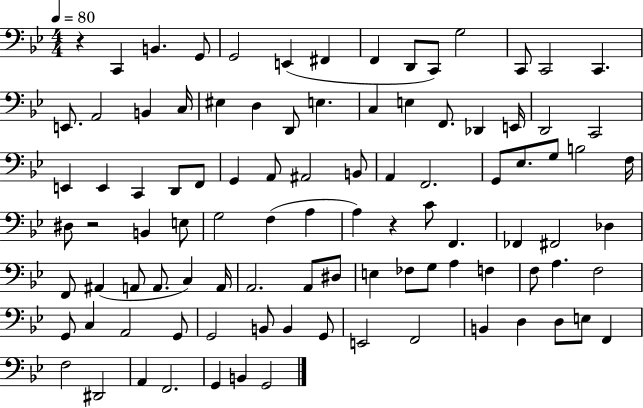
R/q C2/q B2/q. G2/e G2/h E2/q F#2/q F2/q D2/e C2/e G3/h C2/e C2/h C2/q. E2/e. A2/h B2/q C3/s E#3/q D3/q D2/e E3/q. C3/q E3/q F2/e. Db2/q E2/s D2/h C2/h E2/q E2/q C2/q D2/e F2/e G2/q A2/e A#2/h B2/e A2/q F2/h. G2/e Eb3/e. G3/e B3/h F3/s D#3/e R/h B2/q E3/e G3/h F3/q A3/q A3/q R/q C4/e F2/q. Fb2/q F#2/h Db3/q F2/e A#2/q A2/e A2/e. C3/q A2/s A2/h. A2/e D#3/e E3/q Fb3/e G3/e A3/q F3/q F3/e A3/q. F3/h G2/e C3/q A2/h G2/e G2/h B2/e B2/q G2/e E2/h F2/h B2/q D3/q D3/e E3/e F2/q F3/h D#2/h A2/q F2/h. G2/q B2/q G2/h